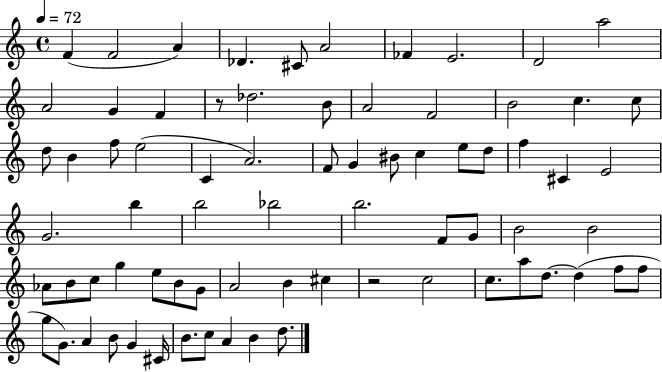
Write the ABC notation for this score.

X:1
T:
M:C
L:1/8
Q:1/4=72
K:C
(F2 F4 A2) | _D3 ^C A4 | _F2 E6 | D4 a4 |
A4 G2 F2 | z _d6 B | A4 F4 | B4 c3 c |
d B2 f (e4 | C2 A6) | F G2 ^B c2 e d | f2 ^C2 E4 |
G6 b2 | b4 _b4 | b6 F G | B4 B4 |
_A B c g2 e B G | A4 B2 ^c2 | z4 c4 | c3/2 a d3/2- (d2 f f |
g G3/2) A2 B G2 ^C/2 | B3/2 c A2 B2 d3/2 |]